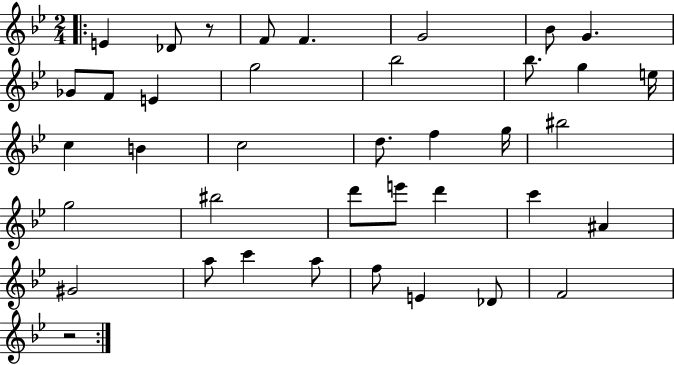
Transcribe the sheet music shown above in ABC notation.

X:1
T:
M:2/4
L:1/8
K:Bb
|: =E2 _D z | F F3 | G4 | B G3 |
_G F =E2 | g4 | b4 | b3/2 g2 =e/2 |
c2 =B2 | c4 | d3/2 f2 g/2 | ^b4 |
g4 | ^b4 | d' =e' d'2 | c'2 ^A2 |
^G4 | a c'2 a | f =E2 _D | F4 |
z4 :|